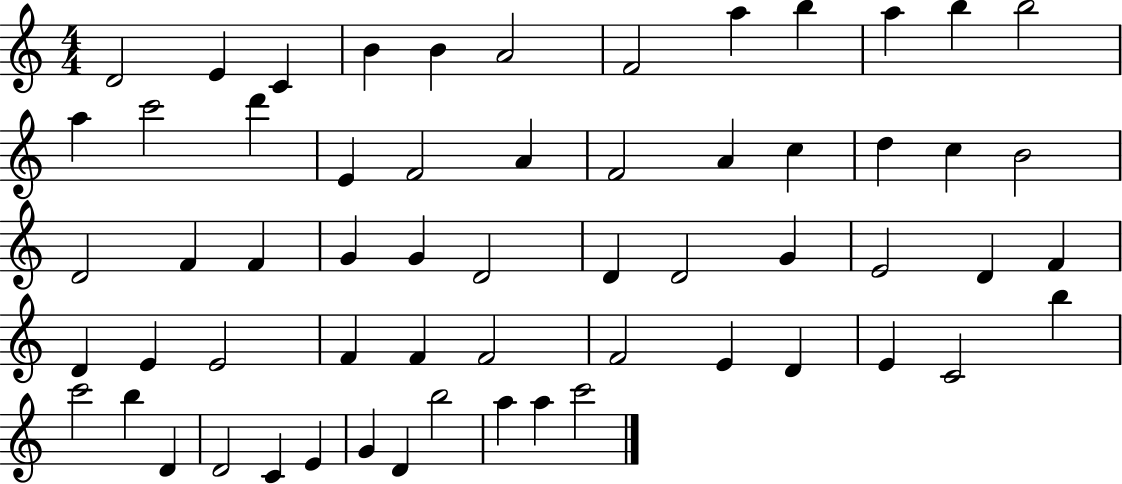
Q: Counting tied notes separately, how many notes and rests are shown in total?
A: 60